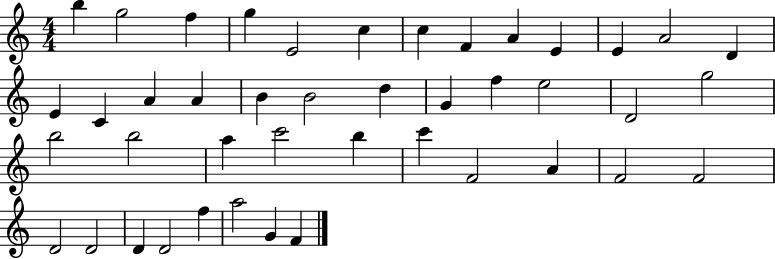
B5/q G5/h F5/q G5/q E4/h C5/q C5/q F4/q A4/q E4/q E4/q A4/h D4/q E4/q C4/q A4/q A4/q B4/q B4/h D5/q G4/q F5/q E5/h D4/h G5/h B5/h B5/h A5/q C6/h B5/q C6/q F4/h A4/q F4/h F4/h D4/h D4/h D4/q D4/h F5/q A5/h G4/q F4/q